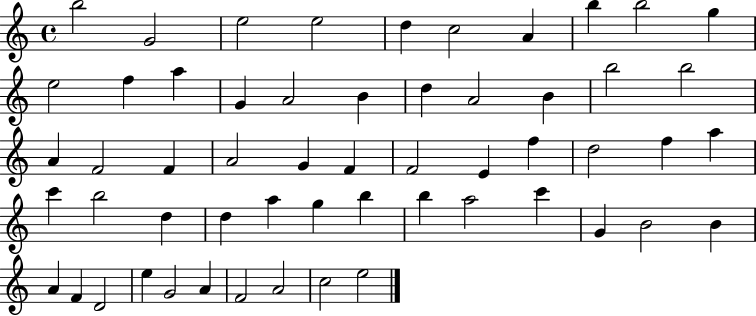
B5/h G4/h E5/h E5/h D5/q C5/h A4/q B5/q B5/h G5/q E5/h F5/q A5/q G4/q A4/h B4/q D5/q A4/h B4/q B5/h B5/h A4/q F4/h F4/q A4/h G4/q F4/q F4/h E4/q F5/q D5/h F5/q A5/q C6/q B5/h D5/q D5/q A5/q G5/q B5/q B5/q A5/h C6/q G4/q B4/h B4/q A4/q F4/q D4/h E5/q G4/h A4/q F4/h A4/h C5/h E5/h